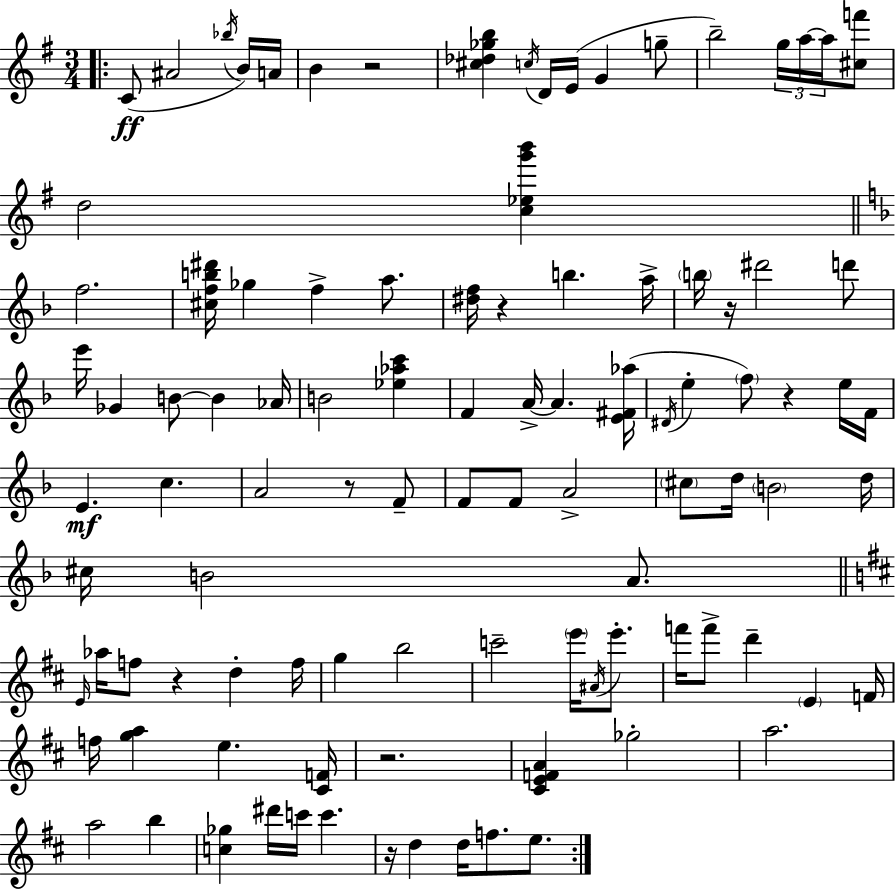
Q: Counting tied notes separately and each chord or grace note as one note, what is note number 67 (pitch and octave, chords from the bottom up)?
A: B5